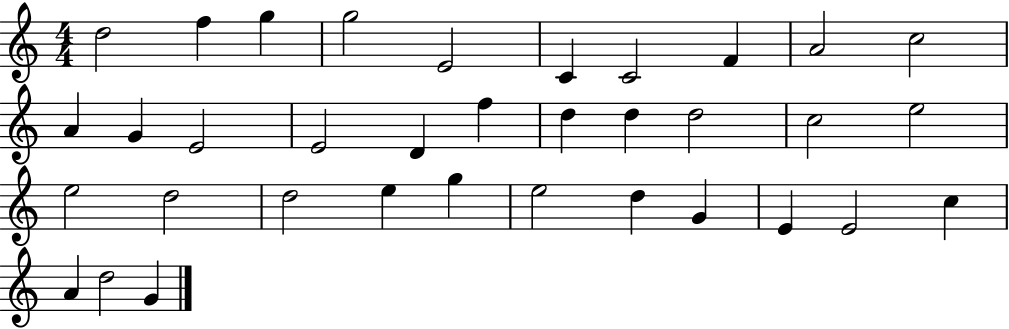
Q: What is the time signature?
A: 4/4